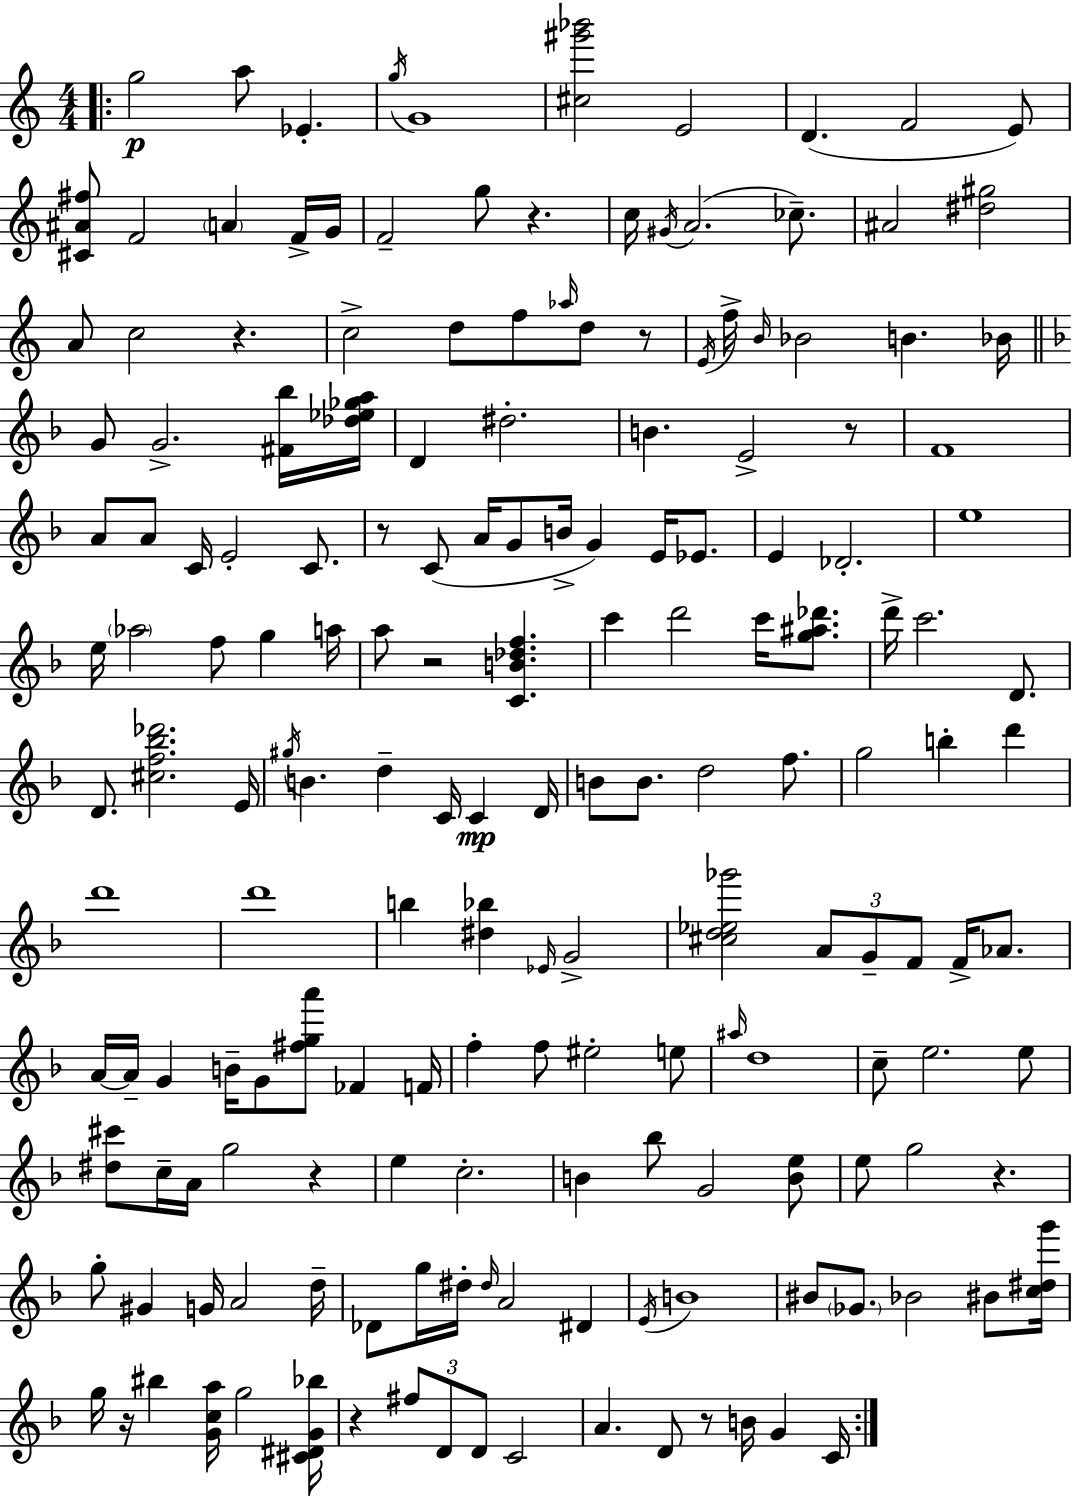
X:1
T:
M:4/4
L:1/8
K:C
|: !p!g4 a ._E3 | {/g/2} G8 | [^c^g'_b']4 E4 | (D3 F4 E) |
[^C^A^f] =F4 =A2 !accent!=F/2 G/2 | !tenuto!F4 g z3 | c/2 {/^G/2} (A6 !tenuto!_c3/2) | ^A4 [^d^g]4 |
A c4 z3 | !accent!c4 d f {_a/2} d z | {/E/2} !accent!f/2 {B/2} _B4 =B3 _B/2 ||
K:F
G !accent!G6 [^Fb]/2 [_d_e_ga]/2 | D2 .^d6 | =B3 !accent!E4 z | F8 |
A A C/2 .E4 C3/2 | z (C A/2 G !accent!=B/2 G2) E/2 _E3/2 | E2 ._D6 | e8 |
e/2 _a4 f g2 =a/2 | a z4 [C=B_df]3 | c'2 d'4 c'/2 [g^a_d']3/2 | !accent!d'/2 c'6 D3/2 |
D3/2 [^cfb_d']6 E/2 | {/^g/2} =B3 !tenuto!d2 C/2 !mp!C2 D/2 | =B =B3/2 d4 f3/2 | g4 .=b2 d'2 |
d'8 | d'8 | =b2 [^d_b]2 {_E/2} !accent!G4 | [^cd_e_g']4 (3A !tenuto!=G F !accent!F/2 _A3/2 |
A/2- !tenuto!A/2 G2 !tenuto!=B/2 G [^fga'] _F2 =F/2 | .f2 f .^e4 =e | {^a/2} d8 | !tenuto!c e6 e |
[^d^c'] !tenuto!=c/2 A/2 g4 z2 | e2 .c6 | =B2 _b G4 [=Be] | e g4 z3 |
.g ^G2 =G/2 A4 !tenuto!d/2 | _D g/2 .^d/2 {^d/2} A4 ^D2 | {/E/2} =B8 | ^B _G3/2 _B4 ^B [c^d=g']/2 |
g/2 z/2 ^b2 [Gca]/2 g4 [^C^DG_b]/2 | z2 (3^f D D C4 | A3 D z =B/2 G2 C/2 :|